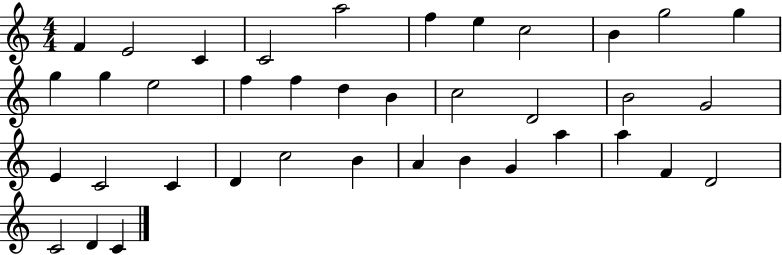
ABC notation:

X:1
T:
M:4/4
L:1/8
K:C
F2 E4 C2 | C4 a4 | f2 e2 c4 | B2 g4 g2 |
g2 g2 e4 | f2 f2 d2 B2 | c4 D4 | B4 G4 |
E2 C4 C2 | D2 c4 B2 | A2 B2 G2 a2 | a2 F2 D4 |
C4 D2 C2 |]